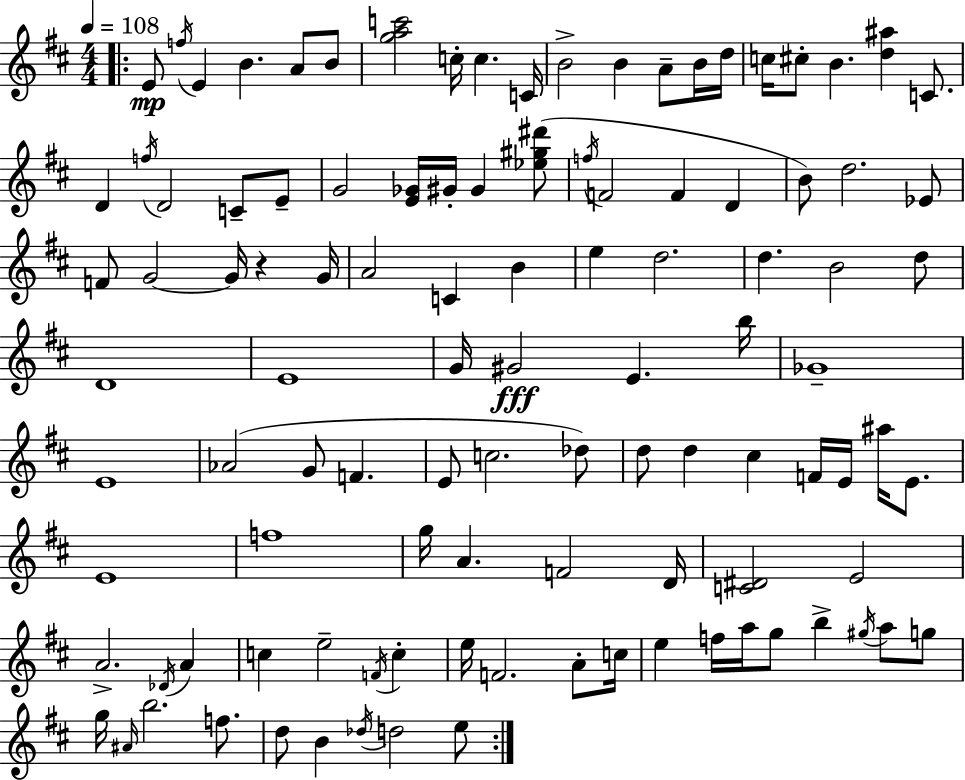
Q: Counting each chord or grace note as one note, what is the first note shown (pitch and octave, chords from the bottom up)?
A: E4